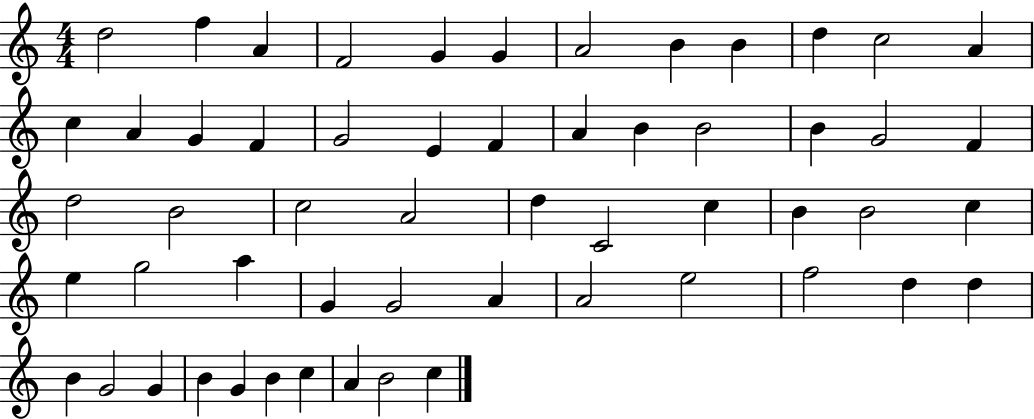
X:1
T:
M:4/4
L:1/8
K:C
d4 f2 A2 | F4 G2 G2 | A4 B2 B2 | d2 c4 A2 |
c2 A2 G2 F2 | G4 E2 F2 | A2 B2 B4 | B2 G4 F2 |
d4 B4 | c4 A4 | d2 C4 c2 | B2 B4 c2 |
e2 g4 a2 | G2 G4 A2 | A4 e4 | f4 d2 d2 |
B2 G4 G2 | B2 G2 B2 c2 | A2 B4 c2 |]